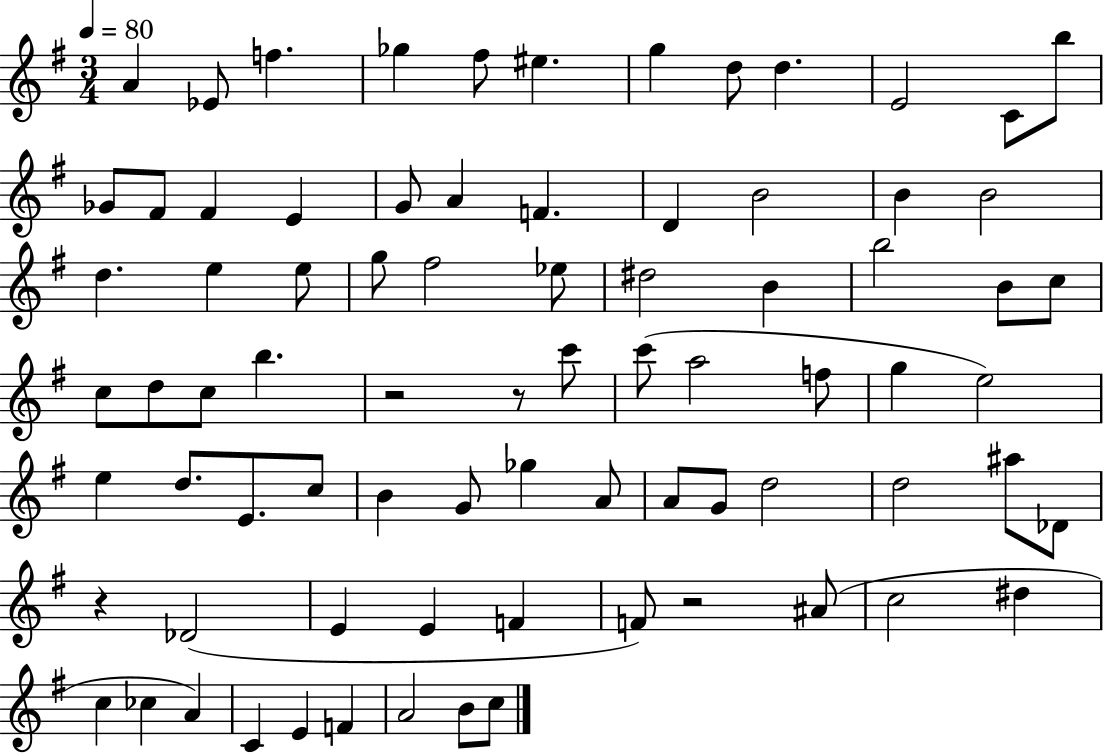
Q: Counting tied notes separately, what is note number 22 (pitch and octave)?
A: B4